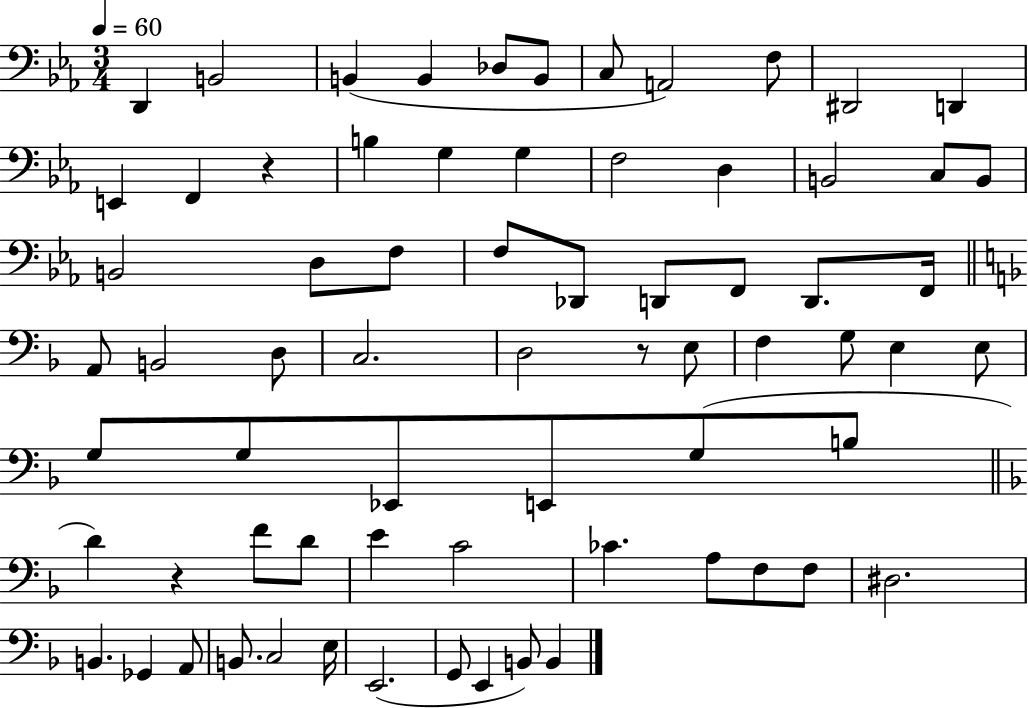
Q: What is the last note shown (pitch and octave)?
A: B2